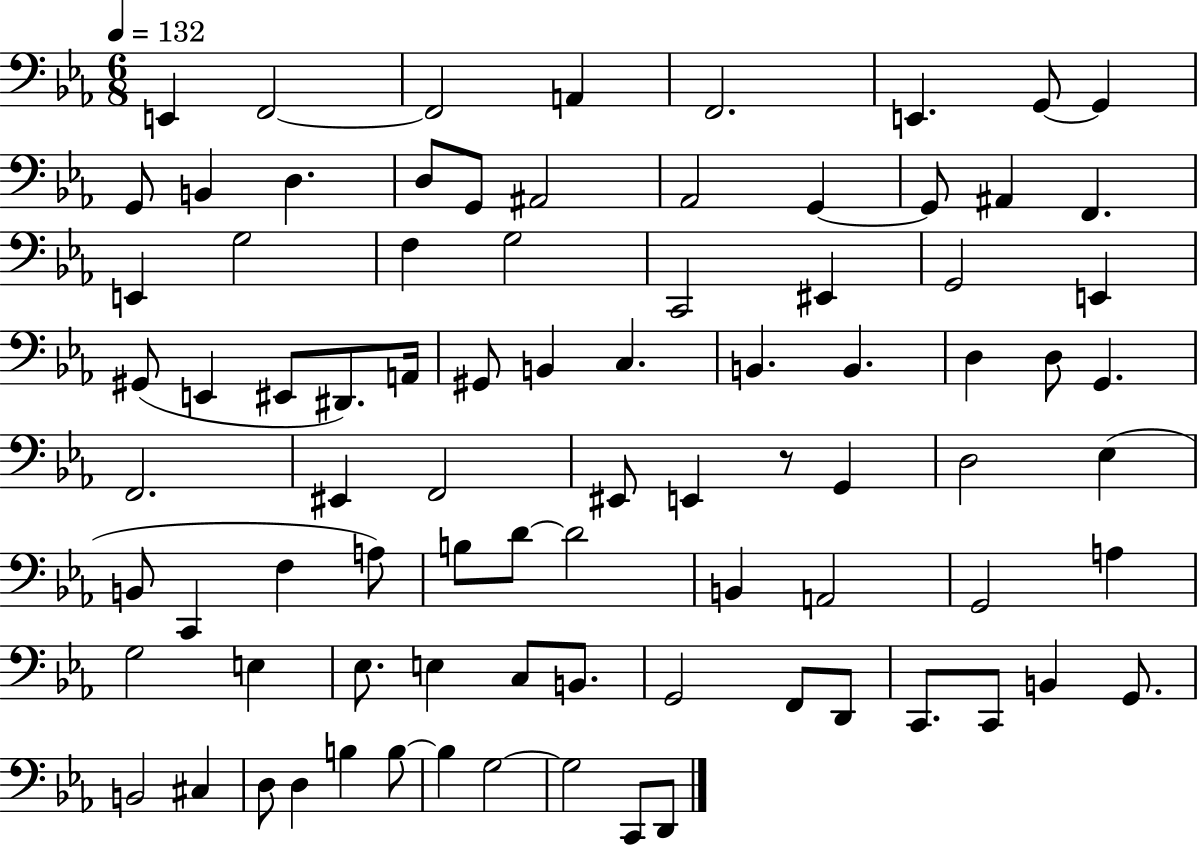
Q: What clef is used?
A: bass